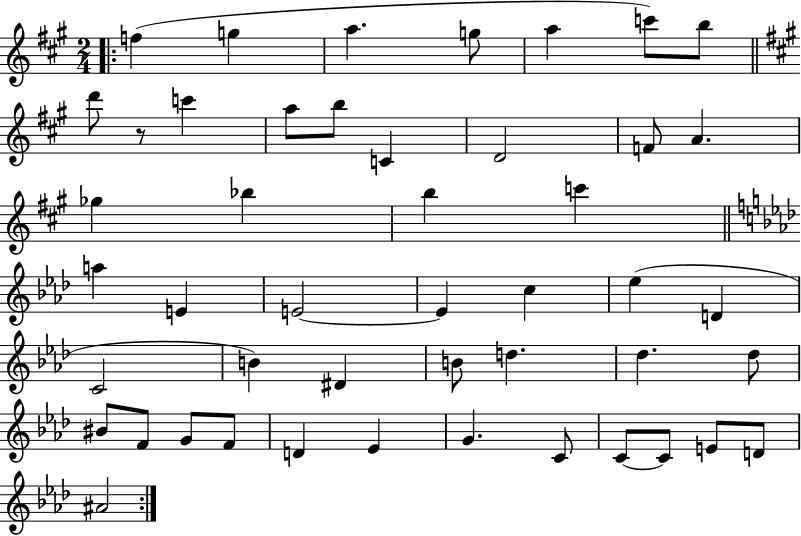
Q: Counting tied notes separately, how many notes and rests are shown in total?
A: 47